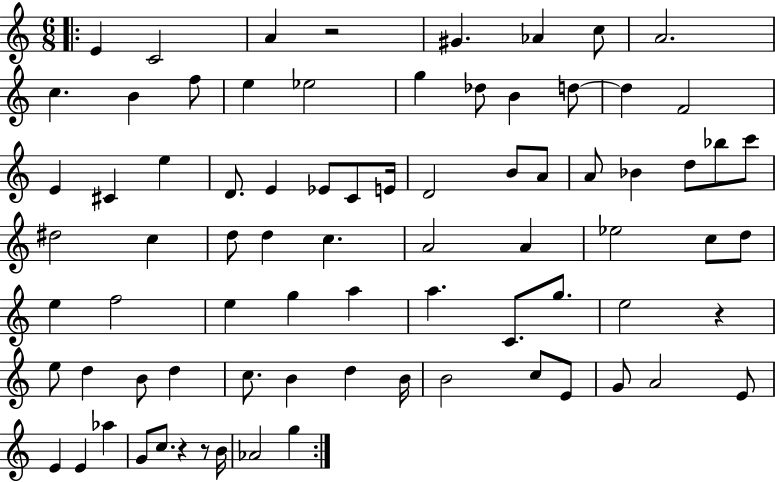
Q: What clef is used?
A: treble